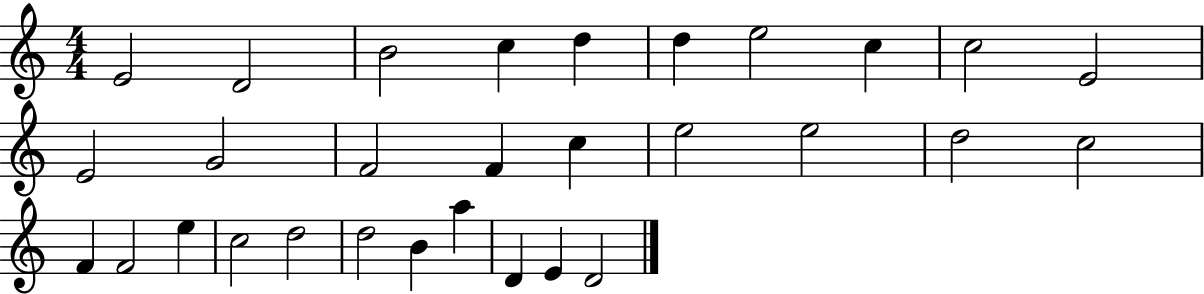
X:1
T:
M:4/4
L:1/8
K:C
E4 D4 | B4 c2 d2 | d2 e4 c2 | c4 E4 |
E4 G4 | F4 F2 c2 | e4 e4 | d4 c4 |
F2 F4 e2 | c4 d4 | d4 B2 a2 | D2 E2 D4 |]